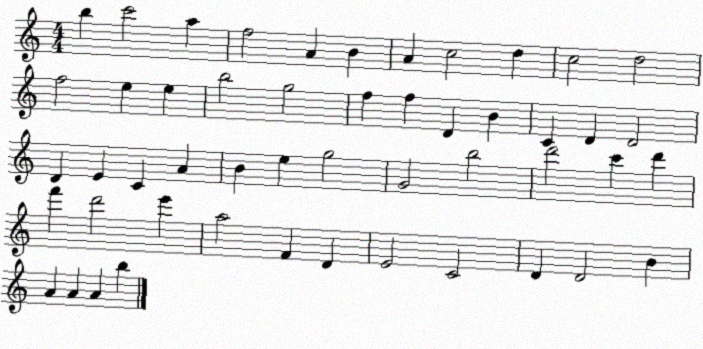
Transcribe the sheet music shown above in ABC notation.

X:1
T:
M:4/4
L:1/8
K:C
b2 c'4 a2 | f4 A2 B2 | A2 c4 d2 | c4 d4 |
f4 e2 e2 | b4 g4 | f2 f2 D2 B2 | C2 D2 D4 |
D2 E2 C2 A2 | B2 e2 g4 | G4 b4 | d'4 c'2 d'2 |
f'2 d'4 e'2 | a4 F2 D2 | E4 C4 | D2 D4 B2 |
A2 A2 A2 b2 |]